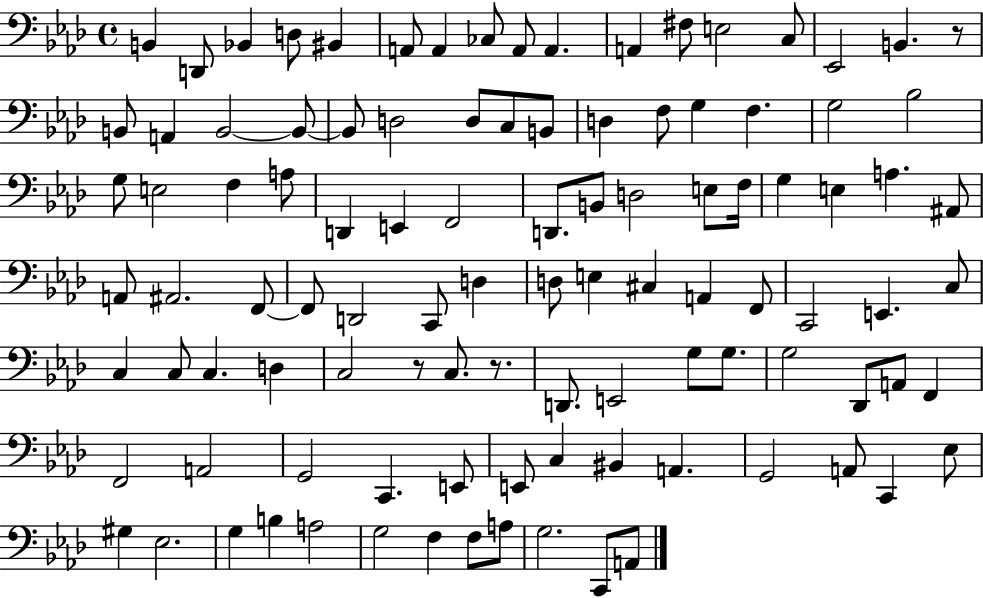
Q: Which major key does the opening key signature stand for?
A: Ab major